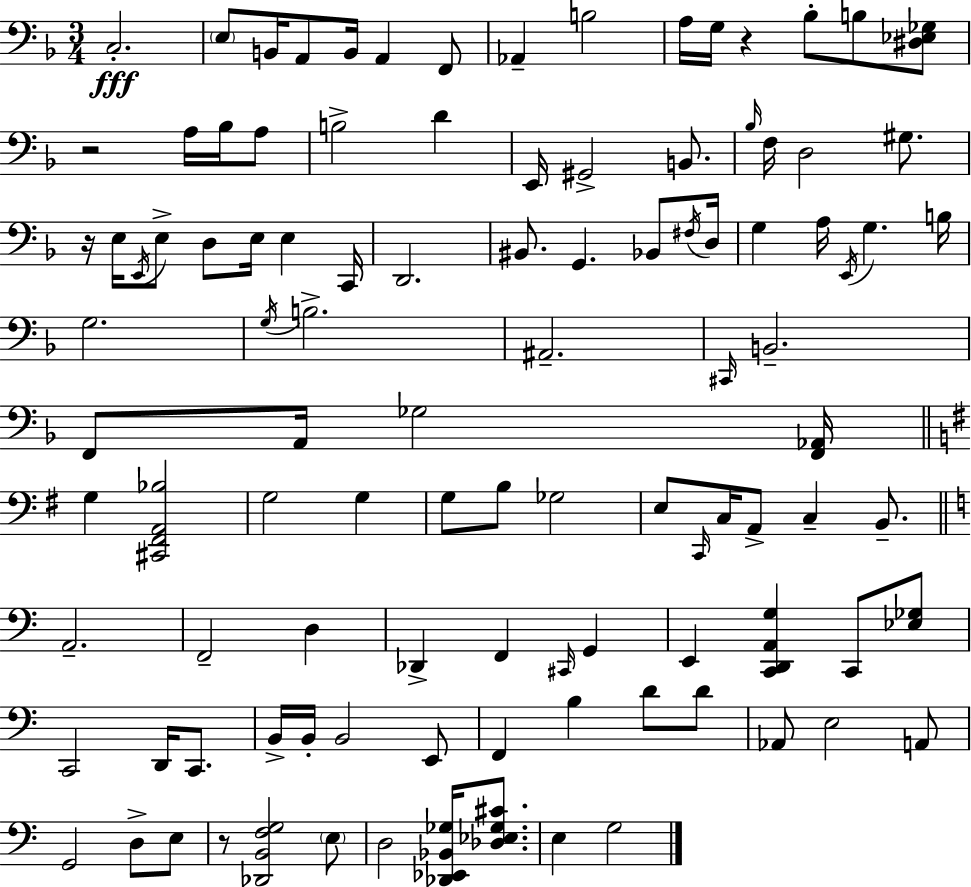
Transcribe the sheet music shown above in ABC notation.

X:1
T:
M:3/4
L:1/8
K:F clef=bass
!fff!.C,6 | E, =B,,/2 A,, =B,,/2 A,,2 F,, | !tenuto!_A,,2 =B,4 | A,/2 G,/2 z2 .B, =B, [^D,_E,_G,] |
z4 A,/2 B,/2 A, | !accent!=B,4 D2 | E,,/2 !accent!^G,,4 =B,,3/2 | {B,/2} F,/2 D,4 ^G,3/2 |
z/2 E,/2 {/E,,/2} !accent!E, D, E,/2 E,2 C,,/2 | D,,6 | ^B,,3/2 G,,3 _B,, {/^F,/2} D,/2 | G,2 A,/2 {/E,,/2} G,3 =B,/2 |
G,6 | {/G,/2} !accent!=B,6 | !tenuto!^A,,6 | {^C,,/2} !tenuto!=B,,6 |
F,, A,,/2 _G,4 [F,,_A,,]/2 ||
K:G clef=bass
G,2 [^C,,F,,A,,_B,]4 | G,4 G,2 | G, B, _G,4 | E, {C,,/2} C,/2 !accent!A,, !tenuto!C,2 !tenuto!B,,3/2 ||
K:C clef=bass
!tenuto!A,,6 | !tenuto!F,,4 D,2 | !accent!_D,,2 F,,2 {^C,,/2} G,,2 | E,,2 [C,,D,,A,,G,]2 C,, [_E,_G,] |
C,,4 D,,/2 C,,3/2 | !accent!B,,/2 .B,,/2 B,,4 E,, | F,,2 B,2 D D | _A,, E,4 =A,, |
G,,4 !accent!D, E, | z [_D,,B,,F,G,]4 E, | D,4 [_D,,_E,,_B,,_G,]/2 [_D,_E,_G,^C]3/2 | E,2 G,4 |]